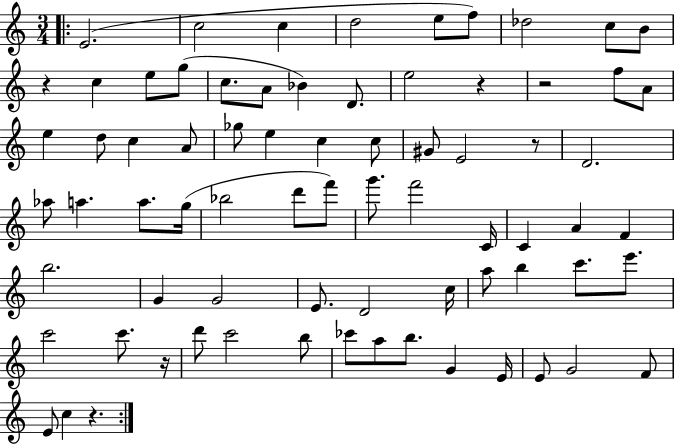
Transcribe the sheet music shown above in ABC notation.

X:1
T:
M:3/4
L:1/8
K:C
|: (E6 | c4 c2 | d4 e f) | _d4 c B |
z2 c2 e (g | c3/2 A _B2) D3/2 | e4 z2 | z4 f A |
e2 d c2 A | _g e2 c2 c | ^G E4 z | D6 |
_a =a3 =a3/2 (g/2 | _b4 d' f') | g'3/2 f'4 C/2 | C2 A2 F2 |
b6 | G2 G4 | E3/2 D4 c/2 | a b2 c'3/2 e'3/2 |
c'4 c'3/2 z/2 | d' c'4 b | _c' a b3/2 G2 E/2 | E G4 F |
E c2 z3 :|